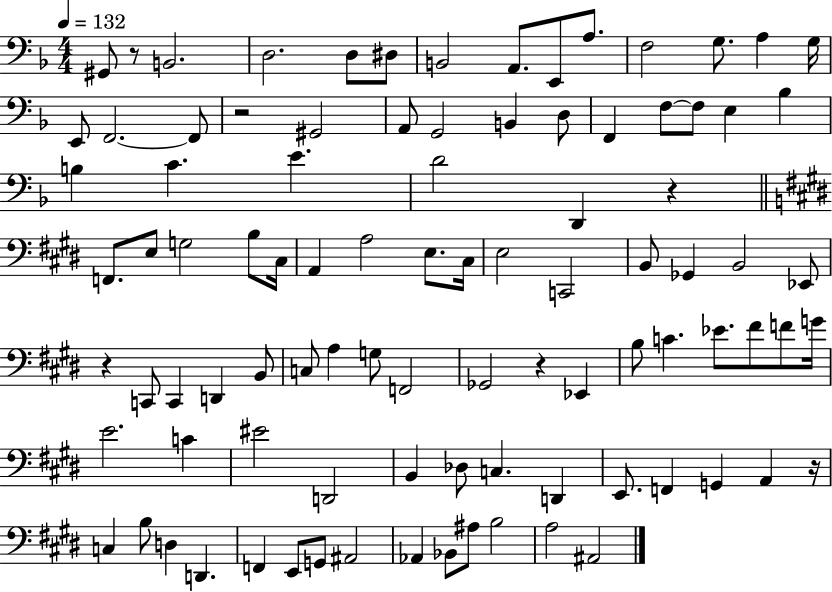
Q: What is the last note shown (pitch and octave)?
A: A#2